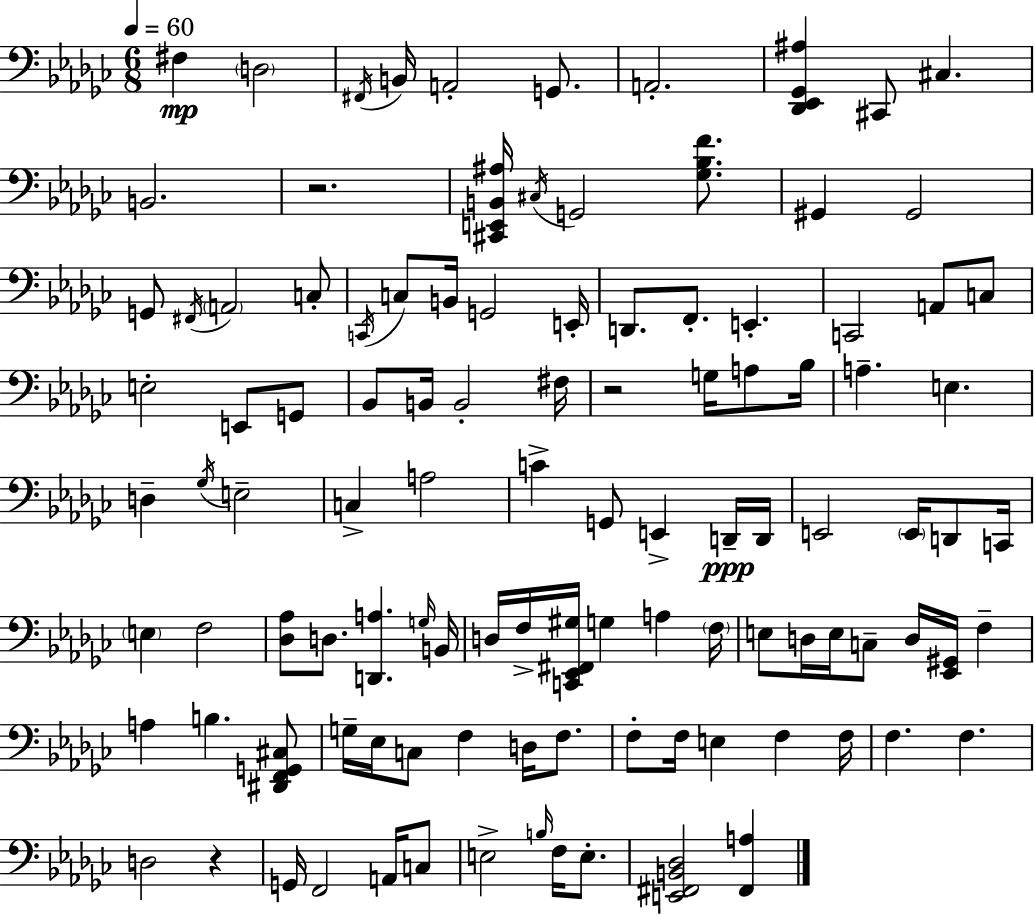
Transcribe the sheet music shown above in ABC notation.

X:1
T:
M:6/8
L:1/8
Q:1/4=60
K:Ebm clef=bass
!mp!^F,2 =D,4 | {/^F,,/2} =B,,/2 .=A,,4 =G,,3/2 | .=A,,6 | [D,,E,,G,,^A,]2 ^C,, ^C,3 |
=B,,6 | z6 | [^C,,=E,,=B,,^A,]/2 {/^C,/2} =G,,4 [_G,_B,F]3/2 | ^G,,2 ^G,,4 |
=G,, {/^F,,/2} =A,,4 .=C, | {/=C,,/2} =C, =B,,/2 =G,,4 .=E,,/2 | =D,,3/2 .F,,3/2 .=E,,3 | =C,,4 =A,, =C, |
.=E,4 =E,, =G,, | B,, =B,,/2 .=B,,4 ^F,/2 | z4 =G,/2 =A, B,/2 | !tenuto!=A,3 =E,3 |
!tenuto!=D,2 {/G,/2} !tenuto!=E,4 | !accent!=C,2 =A,4 | !accent!=C2 =G,, !accent!=E,,2 !ppp!!tenuto!=D,,/2 =D,,/2 | =E,,4 =E,,/2 =D,, =C,,/2 |
=E,2 F,4 | [D,A,] =D,3/2 [=D,,=A,]3 {=G,/2} =B,,/2 | =D,/2 !accent!F,/2 [=C,,E,,^F,,^G,]/2 =G,2 =A,2 =F,/2 | =E, =D,/2 =E,/2 !tenuto!=C, =D,/2 [_E,,^G,,]/2 !tenuto!F,2 |
=A,2 =B,3 [^D,,F,,=G,,^C,] | !tenuto!=G,/2 E,/2 =C, F,2 =D,/2 F,3/2 | .F, F,/2 =E,2 F,2 F,/2 | F,3 F,3 |
=D,4 z2 | =G,,/2 F,,4 =A,,/2 =C, | !accent!=E,4 {=B,/2} F,/2 .=E,3/2 | [=E,,^F,,=B,,D,]4 [^F,,=A,]2 |]